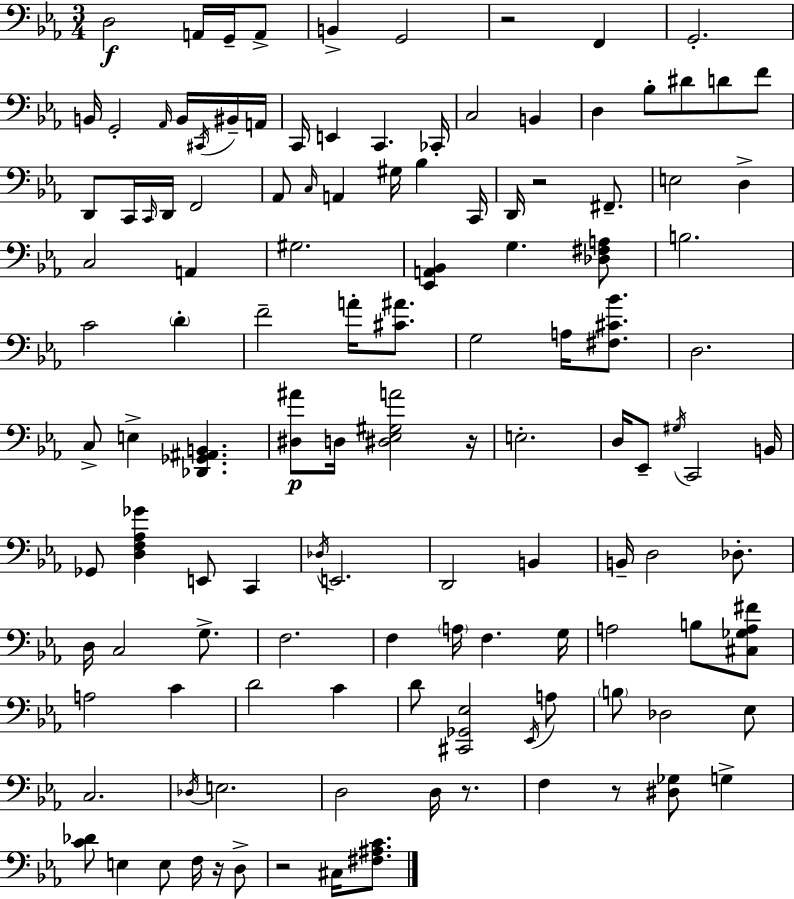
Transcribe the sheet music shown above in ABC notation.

X:1
T:
M:3/4
L:1/8
K:Cm clef=bass
!f!D,4 =A,,/2 !tenuto!G,,/2 !accent!=A,, | !accent!=B,,2 G,,4 | z4 F,,2 | .G,,6 |
=B,,/2 .G,,4 {A,,/2} =B,,/2 {/^C,,/2} !tenuto!^B,,/2 =A,,/2 | C,,/2 =E,,2 C,,3 ._C,,/2 | C,4 =B,,2 | D,2 .B, ^D =D F |
D,, C,,/2 {C,,/2} D,,/2 F,,4 | A,, {C,/2} =A,,2 ^G,/2 B,2 C,,/2 | D,,/2 z4 !tenuto!^F,,3/2 | =E,4 !accent!D,2 |
C,4 =A,,2 | ^G,6 | [E,,=A,,B,,]2 G,3 [_D,^F,=A,] | =B,6 |
C4 .D2 | !tenuto!F4 .=A/2 [^C^A]3/2 | G,4 =A,/2 [^F,^CB]3/2 | D,6 |
!accent!C, !accent!=E,2 [_D,,_G,,^A,,=B,,]3 | !p![^D,^A] =D,/2 [^D,E,^G,=A]4 z/2 | .=E,6 | D,/2 !tenuto!E,, {/^G,/2} C,,4 =B,,/2 |
_G,, [D,F,A,_G]2 =E,, C,,2 | {/_D,/2} =E,,6 | D,,4 =B,,2 | !tenuto!=B,,/2 D,4 ._D,3/2 |
D,/2 C,4 !accent!G,3/2 | F,6 | F,2 =A,/2 F,3 G,/2 | =A,4 =B, [^C,_G,=A,^F] |
=A,4 C2 | D4 C2 | D [^C,,_G,,E,]4 {/E,,/2} =A, | =B, _D,4 E, |
C,6 | {/_D,/2} =E,6 | D,4 D,/2 z3/2 | F,2 z [^D,_G,] !accent!=G,2 |
[C_D] =E,2 =E, F,/2 z/2 !accent!=D, | z4 ^C,/2 [^F,^A,=C]3/2 |]